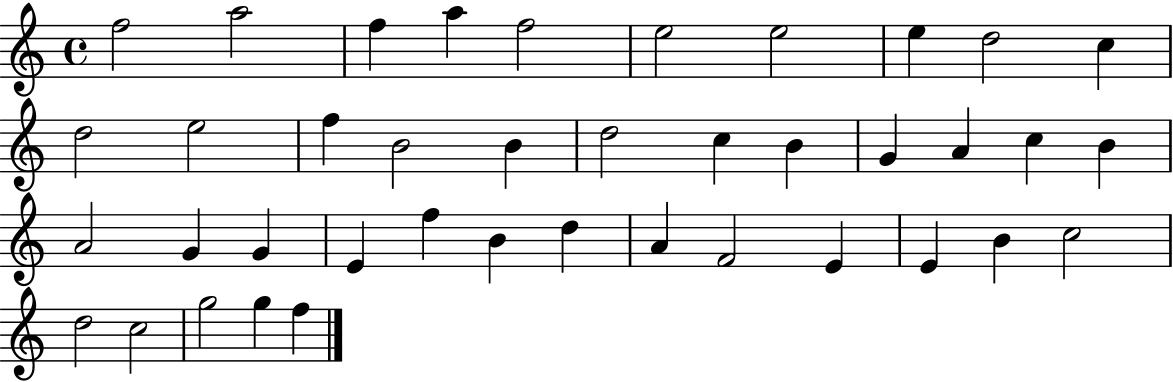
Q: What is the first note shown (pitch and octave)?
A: F5